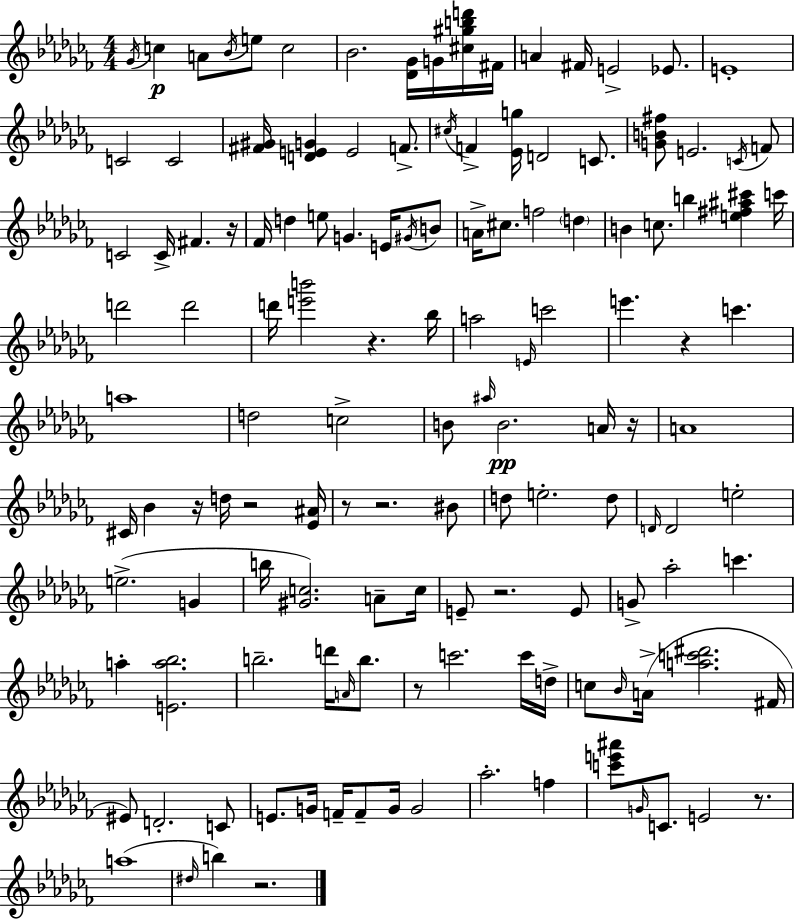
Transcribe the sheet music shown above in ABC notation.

X:1
T:
M:4/4
L:1/8
K:Abm
{/G/2} !p!=c2 =A {/B/2} =e =c4 | B6 [DG]/2 =G/2 [^c^g=b=d']/2 ^F/2 | =A2 ^F/2 !accent!=E4 _E3/2 | .=E8 |
=C4 =C4 | [^F^G]/2 [=D=E=G]2 =E4 !accent!=F3/2 | {/^c/2} !accent!=F2 [E=g]/2 =D4 =C3/2 | [=G=B^f] =E6 {/=C/2} =F |
=C4 !accent!=C/2 ^F3 z/2 | F/2 =d2 =e =G3 =E/2 {/^G/2} =B | !accent!=A/2 ^c3/2 =f4 =d2 | =B2 =c3/2 =b2 [=e^f^a^c']2 =c'/2 |
=d'4 =d'4 | =d'/2 [=e'=b']4 z3 _b/2 | =a4 {=E/2} =c'4 | =e'3 z2 =c'3 |
=a8 | =d4 !accent!=c4 | =B {^a/2} !pp!=B6 =A/2 z/2 | =A8 |
^C/2 B2 z/2 =d/2 z4 [E^A]/2 | z z6 ^B | =d .=e6 =d | {=D/2} =D4 .=e4 |
(!accent!=e6 =G2 | =b/2 [^G=c]6) !tenuto!=A =c/2 | !tenuto!=E z6 =E | !accent!=G .a4 =c'3 |
.=a2 [=E=ab]6 | !tenuto!=b6 =d'/2 {=A/2} =b3/2 | z =c'6 =c'/2 !accent!=d/2 | =c {B/2} (!accent!=A/2 [=a=c'^d']6 ^F/2 |
^E) .=D6 =C | =E3/2 =G/2 !tenuto!=F/2 !tenuto!=F =G/2 =G4 | .a6 =f2 | [=c'=e'^a'] {=G/2} =C3/2 =E4 z3/2 |
(=a8 | {^d/2} =b2) z6 |]